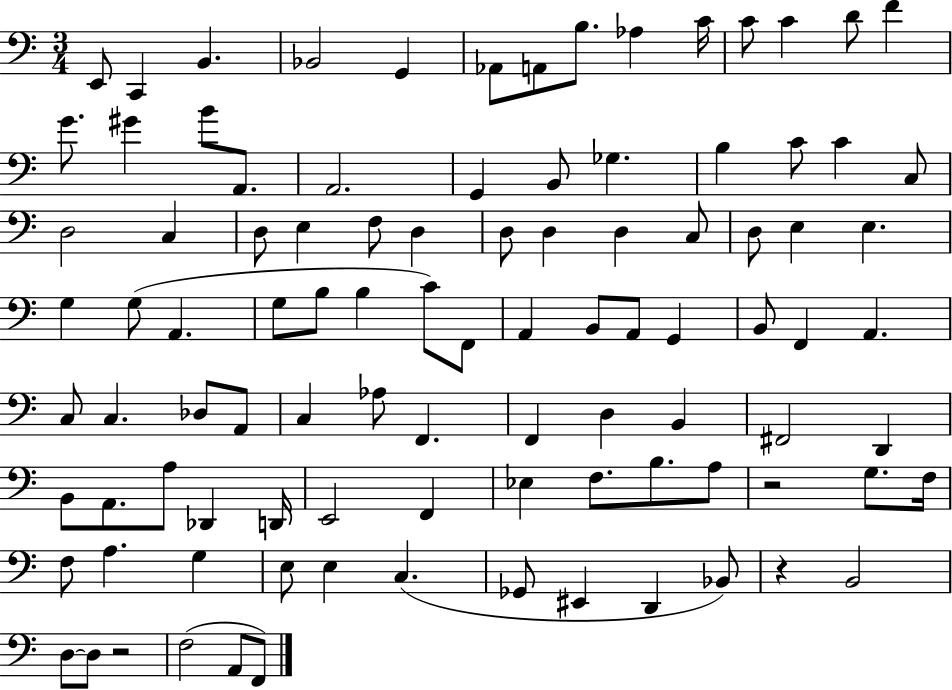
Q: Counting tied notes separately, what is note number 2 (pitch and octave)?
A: C2